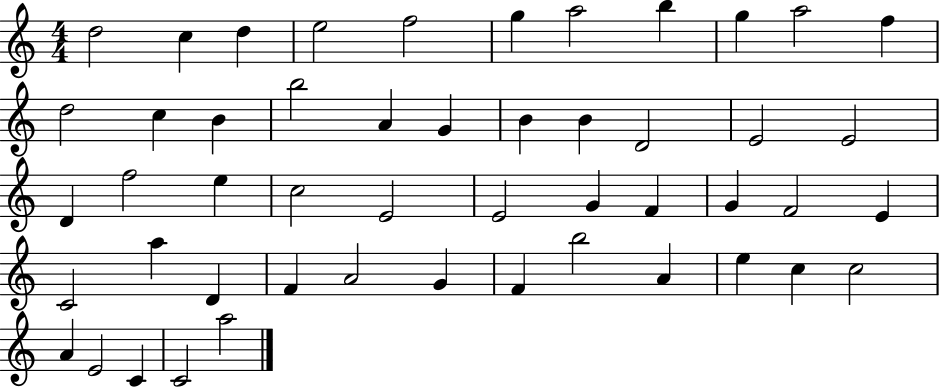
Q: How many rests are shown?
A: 0